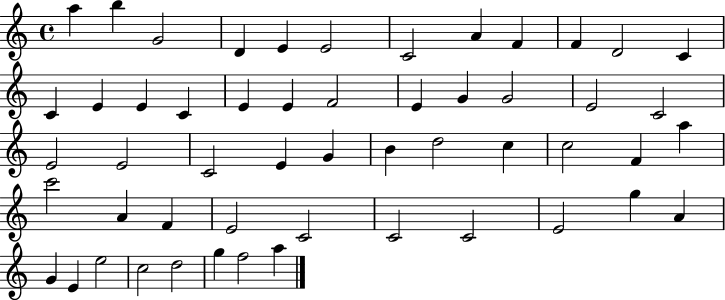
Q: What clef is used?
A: treble